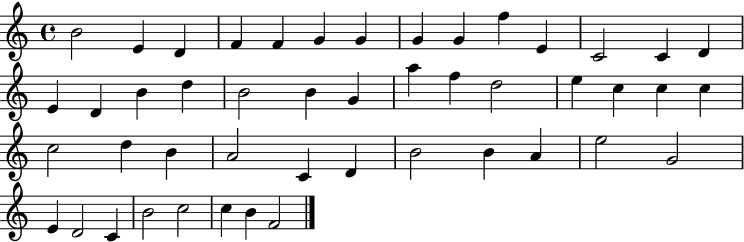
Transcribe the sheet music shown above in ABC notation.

X:1
T:
M:C
L:1/8
K:C
B4 E2 D2 | F2 F2 G2 G2 | G2 G2 f2 E2 | C4 C2 D2 |
E2 D2 B2 d2 | B4 B2 G2 | a2 f2 d4 | e2 c2 c2 c2 |
c4 d2 B2 | A4 C2 D2 | B4 B2 A2 | e4 G4 |
E2 D4 C2 | B4 c4 | c2 B2 F4 |]